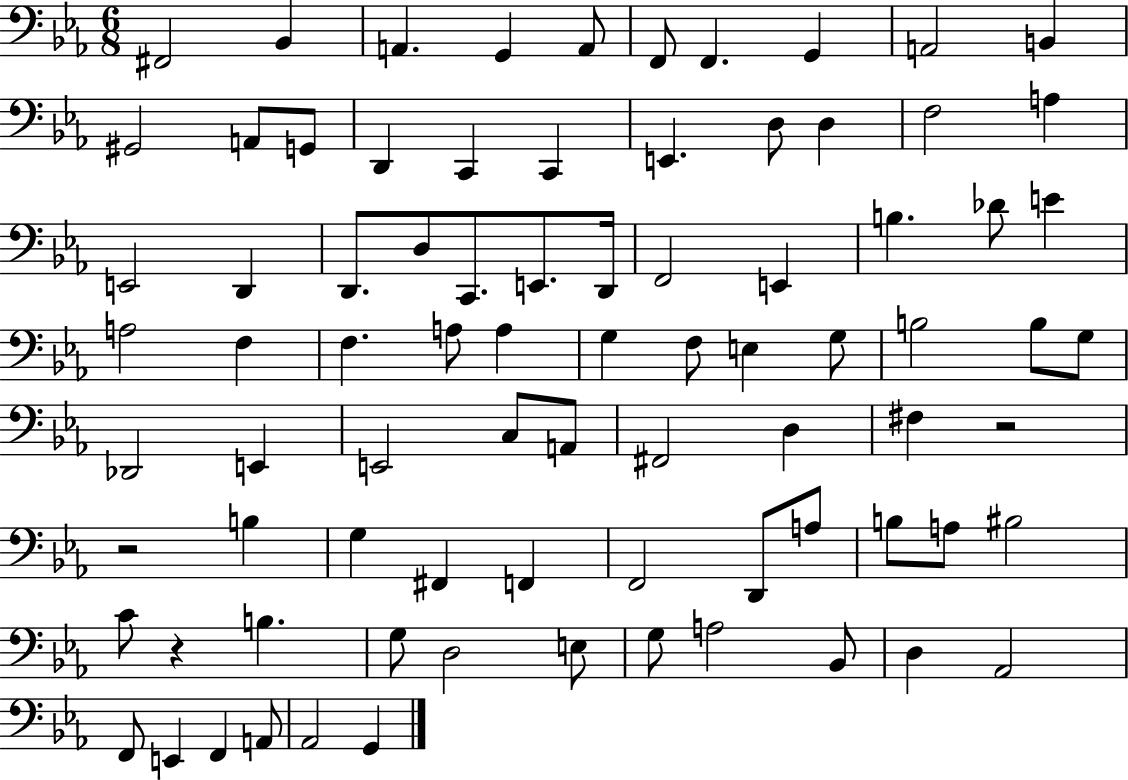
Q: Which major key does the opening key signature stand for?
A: Eb major